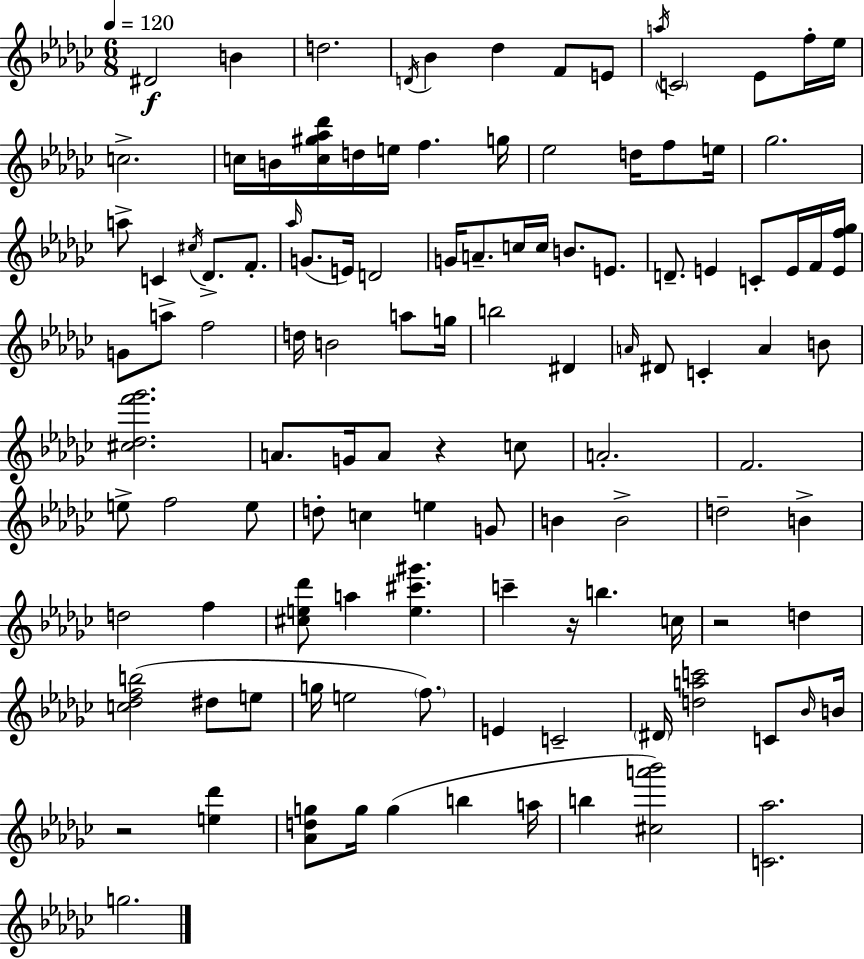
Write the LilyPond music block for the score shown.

{
  \clef treble
  \numericTimeSignature
  \time 6/8
  \key ees \minor
  \tempo 4 = 120
  dis'2\f b'4 | d''2. | \acciaccatura { d'16 } bes'4 des''4 f'8 e'8 | \acciaccatura { a''16 } \parenthesize c'2 ees'8 f''16-. ees''16 | \break c''2.-> | c''16 b'16 <c'' gis'' aes'' des'''>16 d''16 e''16 f''4. g''16 | ees''2 d''16 f''8 e''16 | ges''2. | \break a''8-> c'4 \acciaccatura { cis''16 } des'8.-> f'8.-. | \grace { aes''16 }( g'8. e'16) d'2 | g'16 a'8.-- c''16 c''16 b'8. e'8. | d'8.-- e'4 c'8-. e'16 f'16 <e' f'' ges''>16 | \break g'8 a''8-> f''2 | d''16 b'2 a''8 g''16 | b''2 dis'4 | \grace { a'16 } dis'8 c'4-. a'4 b'8 | \break <cis'' des'' f''' ges'''>2. | a'8. g'16 a'8 r4 c''8 | a'2.-. | f'2. | \break e''8-> f''2 e''8 | d''8-. c''4 e''4 g'8 | b'4 b'2-> | d''2-- b'4-> | \break d''2 f''4 | <cis'' e'' des'''>8 a''4 <e'' cis''' gis'''>4. | c'''4-- r16 b''4. c''16 | r2 d''4 | \break <c'' des'' f'' b''>2( dis''8 e''8 | g''16 e''2 \parenthesize f''8.) | e'4 c'2-- | \parenthesize dis'16 <d'' a'' c'''>2 c'8 \grace { bes'16 } b'16 | \break r2 <e'' des'''>4 | <aes' d'' g''>8 g''16 g''4( b''4 a''16 | b''4 <cis'' a''' bes'''>2) | <c' aes''>2. | \break g''2. | \bar "|."
}